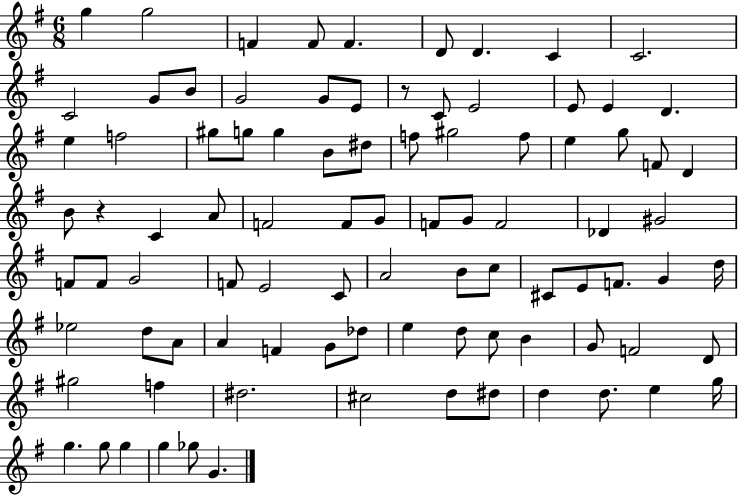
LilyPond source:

{
  \clef treble
  \numericTimeSignature
  \time 6/8
  \key g \major
  g''4 g''2 | f'4 f'8 f'4. | d'8 d'4. c'4 | c'2. | \break c'2 g'8 b'8 | g'2 g'8 e'8 | r8 c'8 e'2 | e'8 e'4 d'4. | \break e''4 f''2 | gis''8 g''8 g''4 b'8 dis''8 | f''8 gis''2 f''8 | e''4 g''8 f'8 d'4 | \break b'8 r4 c'4 a'8 | f'2 f'8 g'8 | f'8 g'8 f'2 | des'4 gis'2 | \break f'8 f'8 g'2 | f'8 e'2 c'8 | a'2 b'8 c''8 | cis'8 e'8 f'8. g'4 d''16 | \break ees''2 d''8 a'8 | a'4 f'4 g'8 des''8 | e''4 d''8 c''8 b'4 | g'8 f'2 d'8 | \break gis''2 f''4 | dis''2. | cis''2 d''8 dis''8 | d''4 d''8. e''4 g''16 | \break g''4. g''8 g''4 | g''4 ges''8 g'4. | \bar "|."
}